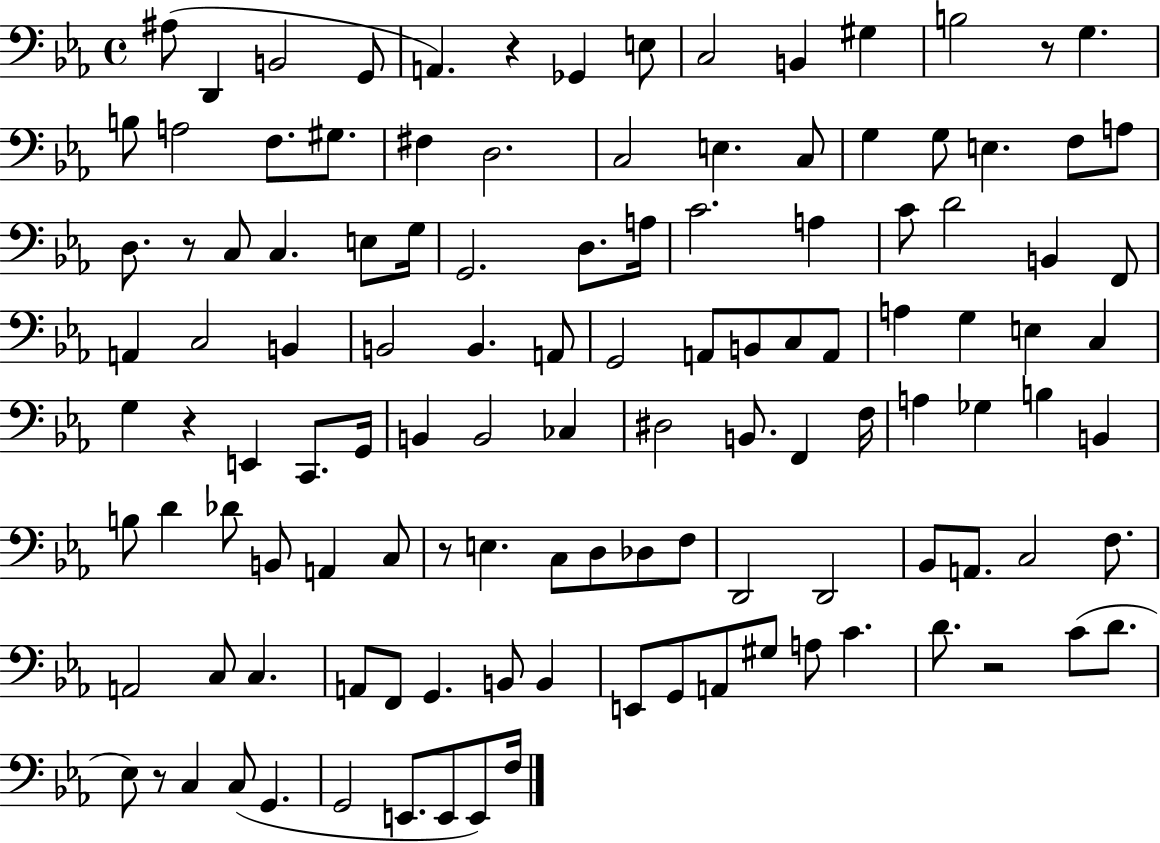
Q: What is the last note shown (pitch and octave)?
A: F3